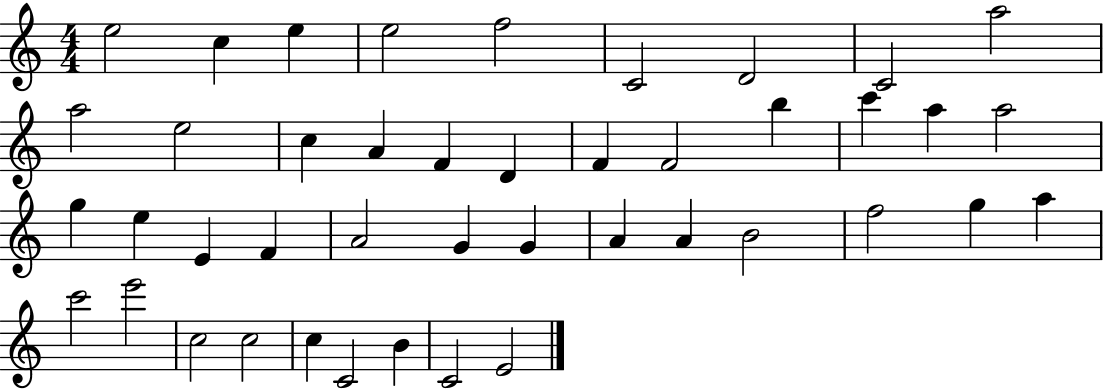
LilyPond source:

{
  \clef treble
  \numericTimeSignature
  \time 4/4
  \key c \major
  e''2 c''4 e''4 | e''2 f''2 | c'2 d'2 | c'2 a''2 | \break a''2 e''2 | c''4 a'4 f'4 d'4 | f'4 f'2 b''4 | c'''4 a''4 a''2 | \break g''4 e''4 e'4 f'4 | a'2 g'4 g'4 | a'4 a'4 b'2 | f''2 g''4 a''4 | \break c'''2 e'''2 | c''2 c''2 | c''4 c'2 b'4 | c'2 e'2 | \break \bar "|."
}